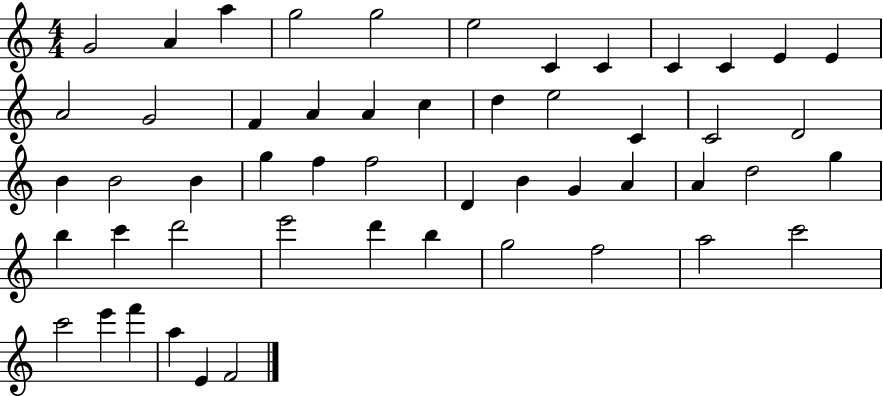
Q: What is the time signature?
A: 4/4